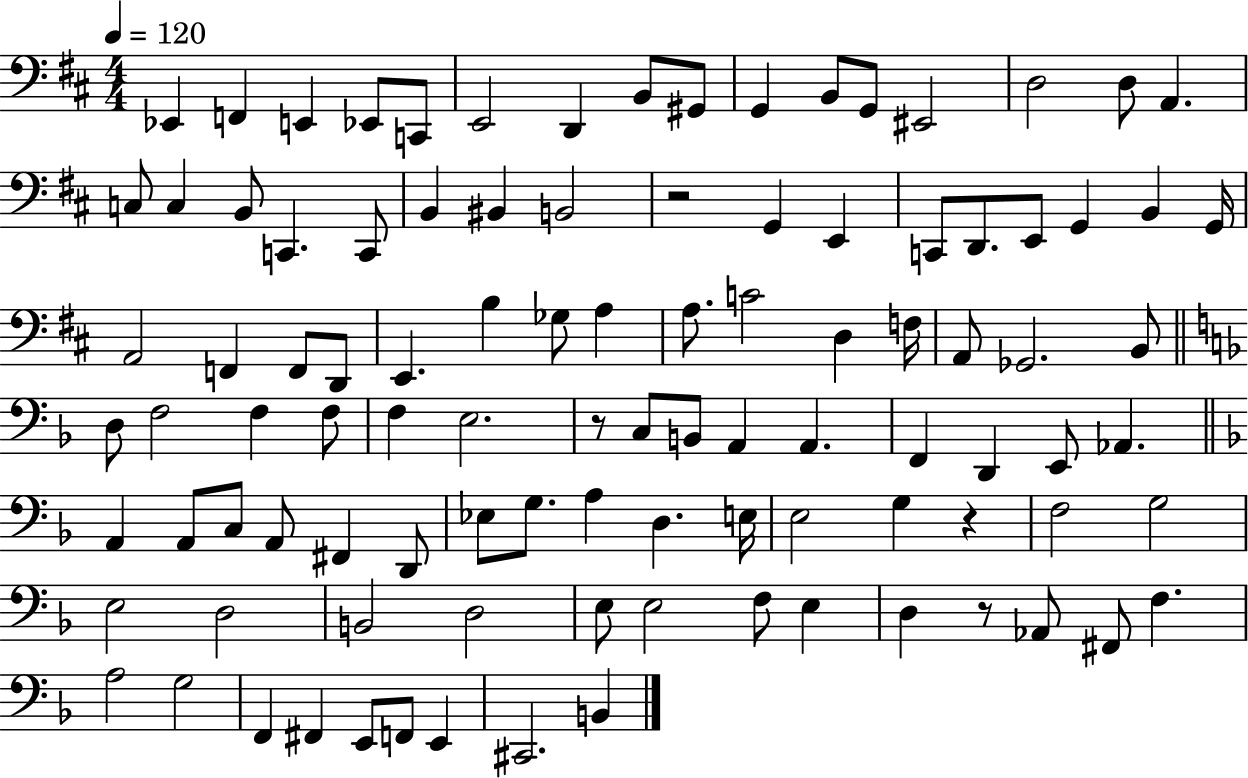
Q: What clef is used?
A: bass